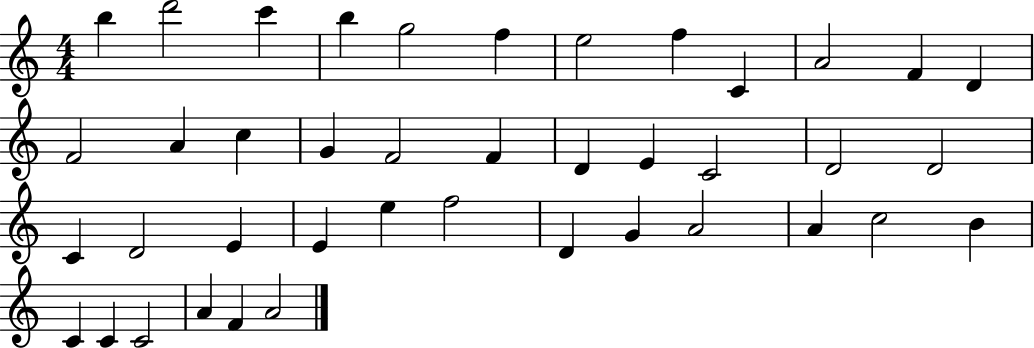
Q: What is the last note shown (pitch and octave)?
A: A4